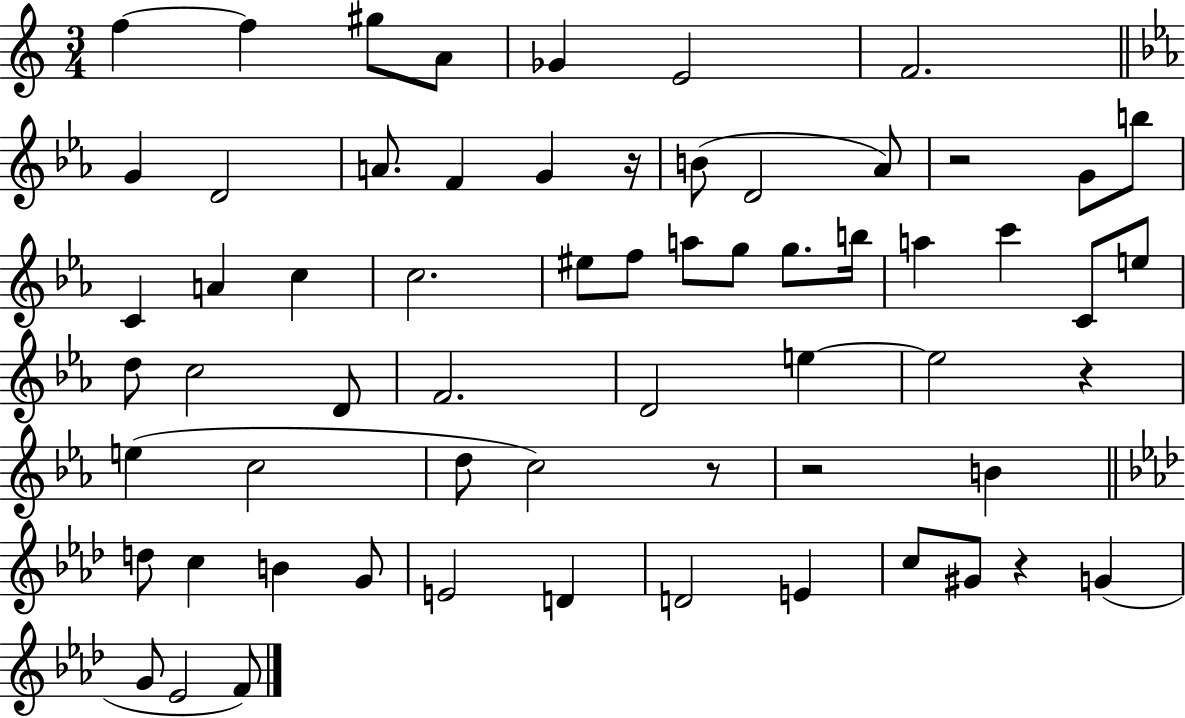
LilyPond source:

{
  \clef treble
  \numericTimeSignature
  \time 3/4
  \key c \major
  f''4~ f''4 gis''8 a'8 | ges'4 e'2 | f'2. | \bar "||" \break \key ees \major g'4 d'2 | a'8. f'4 g'4 r16 | b'8( d'2 aes'8) | r2 g'8 b''8 | \break c'4 a'4 c''4 | c''2. | eis''8 f''8 a''8 g''8 g''8. b''16 | a''4 c'''4 c'8 e''8 | \break d''8 c''2 d'8 | f'2. | d'2 e''4~ | e''2 r4 | \break e''4( c''2 | d''8 c''2) r8 | r2 b'4 | \bar "||" \break \key f \minor d''8 c''4 b'4 g'8 | e'2 d'4 | d'2 e'4 | c''8 gis'8 r4 g'4( | \break g'8 ees'2 f'8) | \bar "|."
}